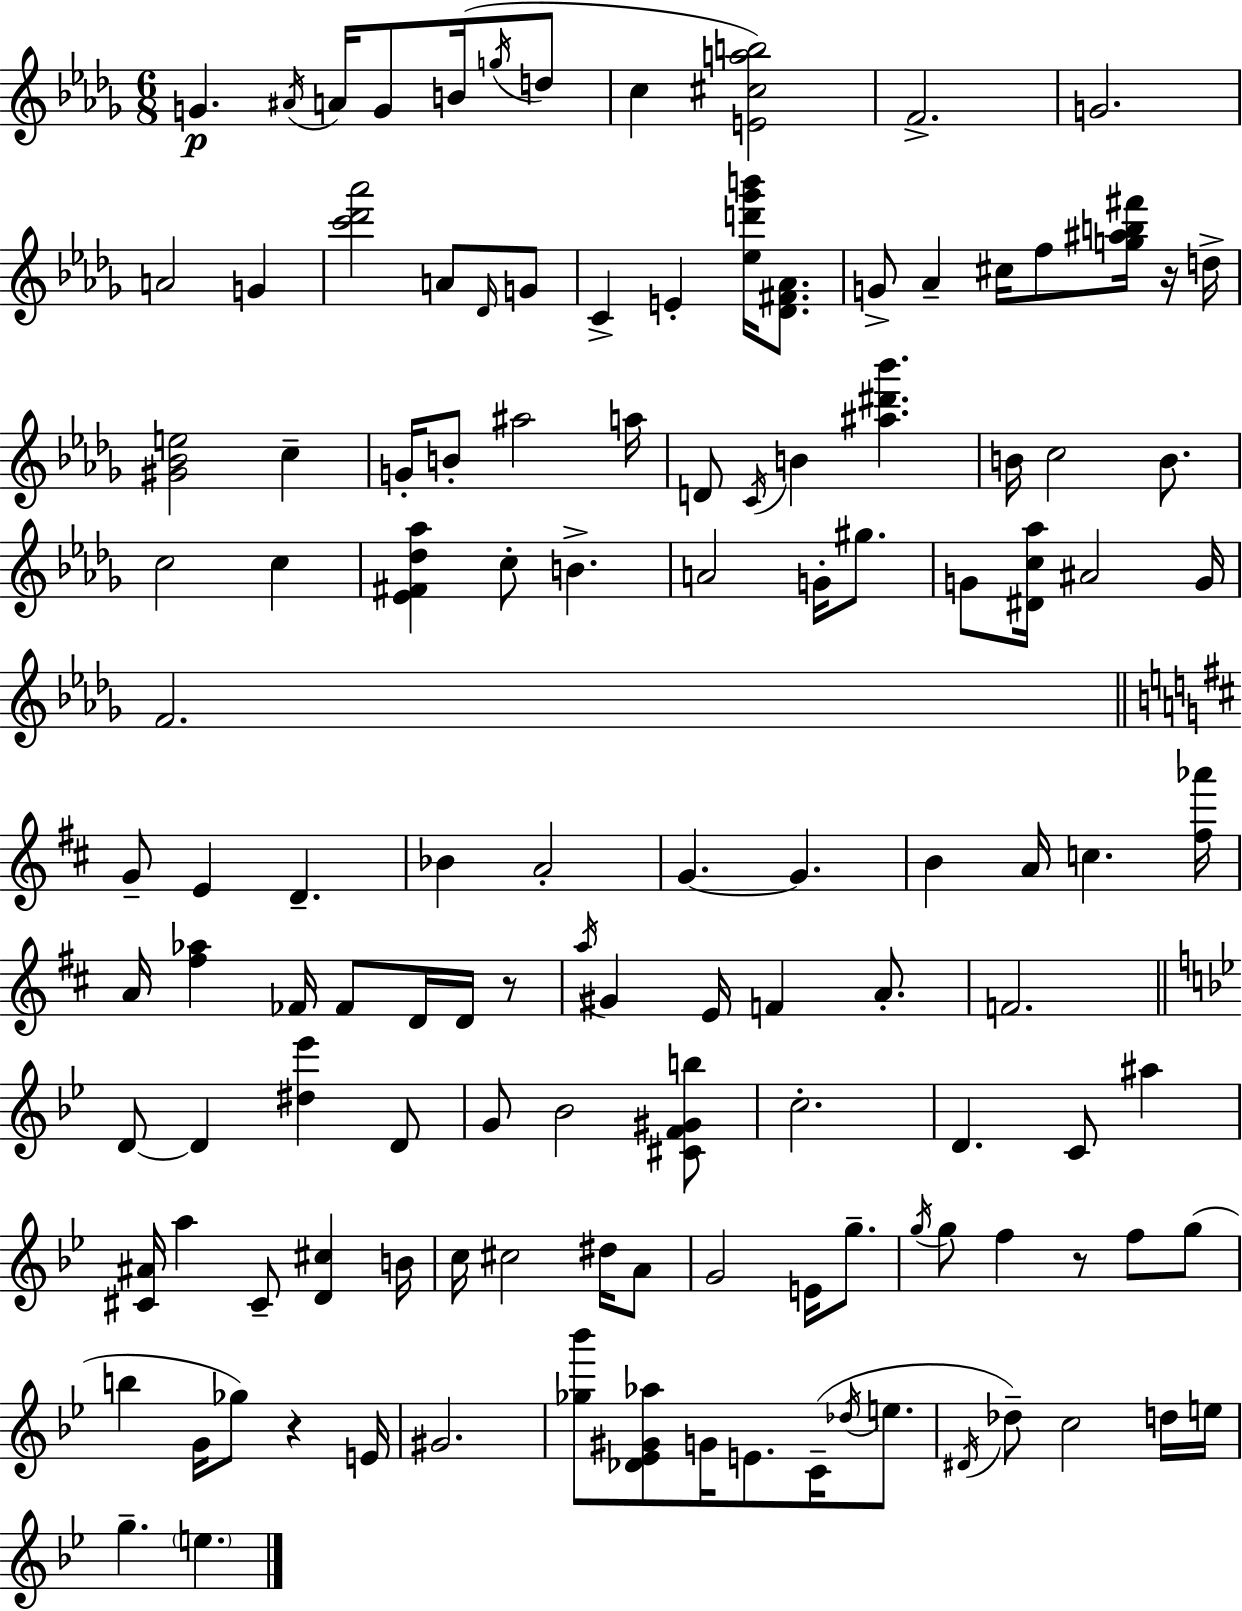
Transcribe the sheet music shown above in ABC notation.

X:1
T:
M:6/8
L:1/8
K:Bbm
!p!=G3 {/^A/2} =A/2 =G (=B/2 {/=g/2} =d | c2 [=E^c=a=b]4) | !accent!F6 | =G6 |
=A4 =G2 | [c'd'a']4 =A {D/2} =G | !accent!C2 .=E2 [_e=d'g'=b']/2 [_D^FA]3/2 | !accent!=G !tenuto!A2 ^c/2 f [=g^a=b^f']/2 z/2 !accent!=d/2 |
[^GB=e]4 !tenuto!c2 | .=G/2 .=B ^a4 =a/2 | =D {/C/2} =B2 [^a^d'_b']3 | =B/2 c4 =B3/2 |
c4 c2 | [E^Fda]2 .c !accent!=B3 | =A4 .=G/2 ^g3/2 | =G [^Dca]/2 ^A4 =G/2 |
F6 ||
K:D
!tenuto!G E2 !tenuto!D3 | _B2 .A4 | G3- G3 | B2 A/2 =c3 [f_a']/2 |
A/2 [f_a]2 _F/2 _F D/2 D/2 z | {/a/2} ^G2 E/2 =F2 .A3/2 | =F6 ||
K:Bb
D- D2 [^de']2 =D | G B4 [^CF^G=b] | .c6 | D3 C ^a2 |
[^C^A]/2 =a2 !tenuto!^C [D^c]2 =B/2 | c/2 ^c4 ^d/2 A | G4 =E/2 !tenuto!g3/2 | {/g/2} g f2 z f (g |
=b2 G/2 _g) z2 =E/2 | ^G6 | [_gb'] [_DE^G_a] =G/2 =E3/2 (!tenuto!C/2 {/_d/2} =e3/2 | {/^D/2} !tenuto!_d) c4 =d/2 =e/2 |
!tenuto!g3 =e3 |]